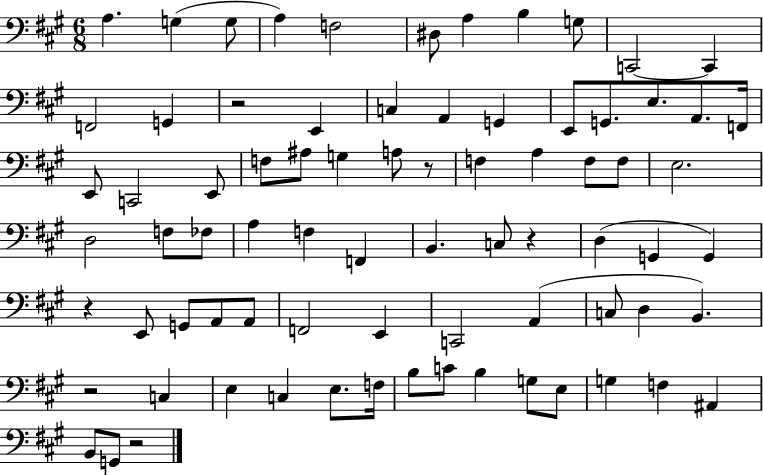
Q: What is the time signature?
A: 6/8